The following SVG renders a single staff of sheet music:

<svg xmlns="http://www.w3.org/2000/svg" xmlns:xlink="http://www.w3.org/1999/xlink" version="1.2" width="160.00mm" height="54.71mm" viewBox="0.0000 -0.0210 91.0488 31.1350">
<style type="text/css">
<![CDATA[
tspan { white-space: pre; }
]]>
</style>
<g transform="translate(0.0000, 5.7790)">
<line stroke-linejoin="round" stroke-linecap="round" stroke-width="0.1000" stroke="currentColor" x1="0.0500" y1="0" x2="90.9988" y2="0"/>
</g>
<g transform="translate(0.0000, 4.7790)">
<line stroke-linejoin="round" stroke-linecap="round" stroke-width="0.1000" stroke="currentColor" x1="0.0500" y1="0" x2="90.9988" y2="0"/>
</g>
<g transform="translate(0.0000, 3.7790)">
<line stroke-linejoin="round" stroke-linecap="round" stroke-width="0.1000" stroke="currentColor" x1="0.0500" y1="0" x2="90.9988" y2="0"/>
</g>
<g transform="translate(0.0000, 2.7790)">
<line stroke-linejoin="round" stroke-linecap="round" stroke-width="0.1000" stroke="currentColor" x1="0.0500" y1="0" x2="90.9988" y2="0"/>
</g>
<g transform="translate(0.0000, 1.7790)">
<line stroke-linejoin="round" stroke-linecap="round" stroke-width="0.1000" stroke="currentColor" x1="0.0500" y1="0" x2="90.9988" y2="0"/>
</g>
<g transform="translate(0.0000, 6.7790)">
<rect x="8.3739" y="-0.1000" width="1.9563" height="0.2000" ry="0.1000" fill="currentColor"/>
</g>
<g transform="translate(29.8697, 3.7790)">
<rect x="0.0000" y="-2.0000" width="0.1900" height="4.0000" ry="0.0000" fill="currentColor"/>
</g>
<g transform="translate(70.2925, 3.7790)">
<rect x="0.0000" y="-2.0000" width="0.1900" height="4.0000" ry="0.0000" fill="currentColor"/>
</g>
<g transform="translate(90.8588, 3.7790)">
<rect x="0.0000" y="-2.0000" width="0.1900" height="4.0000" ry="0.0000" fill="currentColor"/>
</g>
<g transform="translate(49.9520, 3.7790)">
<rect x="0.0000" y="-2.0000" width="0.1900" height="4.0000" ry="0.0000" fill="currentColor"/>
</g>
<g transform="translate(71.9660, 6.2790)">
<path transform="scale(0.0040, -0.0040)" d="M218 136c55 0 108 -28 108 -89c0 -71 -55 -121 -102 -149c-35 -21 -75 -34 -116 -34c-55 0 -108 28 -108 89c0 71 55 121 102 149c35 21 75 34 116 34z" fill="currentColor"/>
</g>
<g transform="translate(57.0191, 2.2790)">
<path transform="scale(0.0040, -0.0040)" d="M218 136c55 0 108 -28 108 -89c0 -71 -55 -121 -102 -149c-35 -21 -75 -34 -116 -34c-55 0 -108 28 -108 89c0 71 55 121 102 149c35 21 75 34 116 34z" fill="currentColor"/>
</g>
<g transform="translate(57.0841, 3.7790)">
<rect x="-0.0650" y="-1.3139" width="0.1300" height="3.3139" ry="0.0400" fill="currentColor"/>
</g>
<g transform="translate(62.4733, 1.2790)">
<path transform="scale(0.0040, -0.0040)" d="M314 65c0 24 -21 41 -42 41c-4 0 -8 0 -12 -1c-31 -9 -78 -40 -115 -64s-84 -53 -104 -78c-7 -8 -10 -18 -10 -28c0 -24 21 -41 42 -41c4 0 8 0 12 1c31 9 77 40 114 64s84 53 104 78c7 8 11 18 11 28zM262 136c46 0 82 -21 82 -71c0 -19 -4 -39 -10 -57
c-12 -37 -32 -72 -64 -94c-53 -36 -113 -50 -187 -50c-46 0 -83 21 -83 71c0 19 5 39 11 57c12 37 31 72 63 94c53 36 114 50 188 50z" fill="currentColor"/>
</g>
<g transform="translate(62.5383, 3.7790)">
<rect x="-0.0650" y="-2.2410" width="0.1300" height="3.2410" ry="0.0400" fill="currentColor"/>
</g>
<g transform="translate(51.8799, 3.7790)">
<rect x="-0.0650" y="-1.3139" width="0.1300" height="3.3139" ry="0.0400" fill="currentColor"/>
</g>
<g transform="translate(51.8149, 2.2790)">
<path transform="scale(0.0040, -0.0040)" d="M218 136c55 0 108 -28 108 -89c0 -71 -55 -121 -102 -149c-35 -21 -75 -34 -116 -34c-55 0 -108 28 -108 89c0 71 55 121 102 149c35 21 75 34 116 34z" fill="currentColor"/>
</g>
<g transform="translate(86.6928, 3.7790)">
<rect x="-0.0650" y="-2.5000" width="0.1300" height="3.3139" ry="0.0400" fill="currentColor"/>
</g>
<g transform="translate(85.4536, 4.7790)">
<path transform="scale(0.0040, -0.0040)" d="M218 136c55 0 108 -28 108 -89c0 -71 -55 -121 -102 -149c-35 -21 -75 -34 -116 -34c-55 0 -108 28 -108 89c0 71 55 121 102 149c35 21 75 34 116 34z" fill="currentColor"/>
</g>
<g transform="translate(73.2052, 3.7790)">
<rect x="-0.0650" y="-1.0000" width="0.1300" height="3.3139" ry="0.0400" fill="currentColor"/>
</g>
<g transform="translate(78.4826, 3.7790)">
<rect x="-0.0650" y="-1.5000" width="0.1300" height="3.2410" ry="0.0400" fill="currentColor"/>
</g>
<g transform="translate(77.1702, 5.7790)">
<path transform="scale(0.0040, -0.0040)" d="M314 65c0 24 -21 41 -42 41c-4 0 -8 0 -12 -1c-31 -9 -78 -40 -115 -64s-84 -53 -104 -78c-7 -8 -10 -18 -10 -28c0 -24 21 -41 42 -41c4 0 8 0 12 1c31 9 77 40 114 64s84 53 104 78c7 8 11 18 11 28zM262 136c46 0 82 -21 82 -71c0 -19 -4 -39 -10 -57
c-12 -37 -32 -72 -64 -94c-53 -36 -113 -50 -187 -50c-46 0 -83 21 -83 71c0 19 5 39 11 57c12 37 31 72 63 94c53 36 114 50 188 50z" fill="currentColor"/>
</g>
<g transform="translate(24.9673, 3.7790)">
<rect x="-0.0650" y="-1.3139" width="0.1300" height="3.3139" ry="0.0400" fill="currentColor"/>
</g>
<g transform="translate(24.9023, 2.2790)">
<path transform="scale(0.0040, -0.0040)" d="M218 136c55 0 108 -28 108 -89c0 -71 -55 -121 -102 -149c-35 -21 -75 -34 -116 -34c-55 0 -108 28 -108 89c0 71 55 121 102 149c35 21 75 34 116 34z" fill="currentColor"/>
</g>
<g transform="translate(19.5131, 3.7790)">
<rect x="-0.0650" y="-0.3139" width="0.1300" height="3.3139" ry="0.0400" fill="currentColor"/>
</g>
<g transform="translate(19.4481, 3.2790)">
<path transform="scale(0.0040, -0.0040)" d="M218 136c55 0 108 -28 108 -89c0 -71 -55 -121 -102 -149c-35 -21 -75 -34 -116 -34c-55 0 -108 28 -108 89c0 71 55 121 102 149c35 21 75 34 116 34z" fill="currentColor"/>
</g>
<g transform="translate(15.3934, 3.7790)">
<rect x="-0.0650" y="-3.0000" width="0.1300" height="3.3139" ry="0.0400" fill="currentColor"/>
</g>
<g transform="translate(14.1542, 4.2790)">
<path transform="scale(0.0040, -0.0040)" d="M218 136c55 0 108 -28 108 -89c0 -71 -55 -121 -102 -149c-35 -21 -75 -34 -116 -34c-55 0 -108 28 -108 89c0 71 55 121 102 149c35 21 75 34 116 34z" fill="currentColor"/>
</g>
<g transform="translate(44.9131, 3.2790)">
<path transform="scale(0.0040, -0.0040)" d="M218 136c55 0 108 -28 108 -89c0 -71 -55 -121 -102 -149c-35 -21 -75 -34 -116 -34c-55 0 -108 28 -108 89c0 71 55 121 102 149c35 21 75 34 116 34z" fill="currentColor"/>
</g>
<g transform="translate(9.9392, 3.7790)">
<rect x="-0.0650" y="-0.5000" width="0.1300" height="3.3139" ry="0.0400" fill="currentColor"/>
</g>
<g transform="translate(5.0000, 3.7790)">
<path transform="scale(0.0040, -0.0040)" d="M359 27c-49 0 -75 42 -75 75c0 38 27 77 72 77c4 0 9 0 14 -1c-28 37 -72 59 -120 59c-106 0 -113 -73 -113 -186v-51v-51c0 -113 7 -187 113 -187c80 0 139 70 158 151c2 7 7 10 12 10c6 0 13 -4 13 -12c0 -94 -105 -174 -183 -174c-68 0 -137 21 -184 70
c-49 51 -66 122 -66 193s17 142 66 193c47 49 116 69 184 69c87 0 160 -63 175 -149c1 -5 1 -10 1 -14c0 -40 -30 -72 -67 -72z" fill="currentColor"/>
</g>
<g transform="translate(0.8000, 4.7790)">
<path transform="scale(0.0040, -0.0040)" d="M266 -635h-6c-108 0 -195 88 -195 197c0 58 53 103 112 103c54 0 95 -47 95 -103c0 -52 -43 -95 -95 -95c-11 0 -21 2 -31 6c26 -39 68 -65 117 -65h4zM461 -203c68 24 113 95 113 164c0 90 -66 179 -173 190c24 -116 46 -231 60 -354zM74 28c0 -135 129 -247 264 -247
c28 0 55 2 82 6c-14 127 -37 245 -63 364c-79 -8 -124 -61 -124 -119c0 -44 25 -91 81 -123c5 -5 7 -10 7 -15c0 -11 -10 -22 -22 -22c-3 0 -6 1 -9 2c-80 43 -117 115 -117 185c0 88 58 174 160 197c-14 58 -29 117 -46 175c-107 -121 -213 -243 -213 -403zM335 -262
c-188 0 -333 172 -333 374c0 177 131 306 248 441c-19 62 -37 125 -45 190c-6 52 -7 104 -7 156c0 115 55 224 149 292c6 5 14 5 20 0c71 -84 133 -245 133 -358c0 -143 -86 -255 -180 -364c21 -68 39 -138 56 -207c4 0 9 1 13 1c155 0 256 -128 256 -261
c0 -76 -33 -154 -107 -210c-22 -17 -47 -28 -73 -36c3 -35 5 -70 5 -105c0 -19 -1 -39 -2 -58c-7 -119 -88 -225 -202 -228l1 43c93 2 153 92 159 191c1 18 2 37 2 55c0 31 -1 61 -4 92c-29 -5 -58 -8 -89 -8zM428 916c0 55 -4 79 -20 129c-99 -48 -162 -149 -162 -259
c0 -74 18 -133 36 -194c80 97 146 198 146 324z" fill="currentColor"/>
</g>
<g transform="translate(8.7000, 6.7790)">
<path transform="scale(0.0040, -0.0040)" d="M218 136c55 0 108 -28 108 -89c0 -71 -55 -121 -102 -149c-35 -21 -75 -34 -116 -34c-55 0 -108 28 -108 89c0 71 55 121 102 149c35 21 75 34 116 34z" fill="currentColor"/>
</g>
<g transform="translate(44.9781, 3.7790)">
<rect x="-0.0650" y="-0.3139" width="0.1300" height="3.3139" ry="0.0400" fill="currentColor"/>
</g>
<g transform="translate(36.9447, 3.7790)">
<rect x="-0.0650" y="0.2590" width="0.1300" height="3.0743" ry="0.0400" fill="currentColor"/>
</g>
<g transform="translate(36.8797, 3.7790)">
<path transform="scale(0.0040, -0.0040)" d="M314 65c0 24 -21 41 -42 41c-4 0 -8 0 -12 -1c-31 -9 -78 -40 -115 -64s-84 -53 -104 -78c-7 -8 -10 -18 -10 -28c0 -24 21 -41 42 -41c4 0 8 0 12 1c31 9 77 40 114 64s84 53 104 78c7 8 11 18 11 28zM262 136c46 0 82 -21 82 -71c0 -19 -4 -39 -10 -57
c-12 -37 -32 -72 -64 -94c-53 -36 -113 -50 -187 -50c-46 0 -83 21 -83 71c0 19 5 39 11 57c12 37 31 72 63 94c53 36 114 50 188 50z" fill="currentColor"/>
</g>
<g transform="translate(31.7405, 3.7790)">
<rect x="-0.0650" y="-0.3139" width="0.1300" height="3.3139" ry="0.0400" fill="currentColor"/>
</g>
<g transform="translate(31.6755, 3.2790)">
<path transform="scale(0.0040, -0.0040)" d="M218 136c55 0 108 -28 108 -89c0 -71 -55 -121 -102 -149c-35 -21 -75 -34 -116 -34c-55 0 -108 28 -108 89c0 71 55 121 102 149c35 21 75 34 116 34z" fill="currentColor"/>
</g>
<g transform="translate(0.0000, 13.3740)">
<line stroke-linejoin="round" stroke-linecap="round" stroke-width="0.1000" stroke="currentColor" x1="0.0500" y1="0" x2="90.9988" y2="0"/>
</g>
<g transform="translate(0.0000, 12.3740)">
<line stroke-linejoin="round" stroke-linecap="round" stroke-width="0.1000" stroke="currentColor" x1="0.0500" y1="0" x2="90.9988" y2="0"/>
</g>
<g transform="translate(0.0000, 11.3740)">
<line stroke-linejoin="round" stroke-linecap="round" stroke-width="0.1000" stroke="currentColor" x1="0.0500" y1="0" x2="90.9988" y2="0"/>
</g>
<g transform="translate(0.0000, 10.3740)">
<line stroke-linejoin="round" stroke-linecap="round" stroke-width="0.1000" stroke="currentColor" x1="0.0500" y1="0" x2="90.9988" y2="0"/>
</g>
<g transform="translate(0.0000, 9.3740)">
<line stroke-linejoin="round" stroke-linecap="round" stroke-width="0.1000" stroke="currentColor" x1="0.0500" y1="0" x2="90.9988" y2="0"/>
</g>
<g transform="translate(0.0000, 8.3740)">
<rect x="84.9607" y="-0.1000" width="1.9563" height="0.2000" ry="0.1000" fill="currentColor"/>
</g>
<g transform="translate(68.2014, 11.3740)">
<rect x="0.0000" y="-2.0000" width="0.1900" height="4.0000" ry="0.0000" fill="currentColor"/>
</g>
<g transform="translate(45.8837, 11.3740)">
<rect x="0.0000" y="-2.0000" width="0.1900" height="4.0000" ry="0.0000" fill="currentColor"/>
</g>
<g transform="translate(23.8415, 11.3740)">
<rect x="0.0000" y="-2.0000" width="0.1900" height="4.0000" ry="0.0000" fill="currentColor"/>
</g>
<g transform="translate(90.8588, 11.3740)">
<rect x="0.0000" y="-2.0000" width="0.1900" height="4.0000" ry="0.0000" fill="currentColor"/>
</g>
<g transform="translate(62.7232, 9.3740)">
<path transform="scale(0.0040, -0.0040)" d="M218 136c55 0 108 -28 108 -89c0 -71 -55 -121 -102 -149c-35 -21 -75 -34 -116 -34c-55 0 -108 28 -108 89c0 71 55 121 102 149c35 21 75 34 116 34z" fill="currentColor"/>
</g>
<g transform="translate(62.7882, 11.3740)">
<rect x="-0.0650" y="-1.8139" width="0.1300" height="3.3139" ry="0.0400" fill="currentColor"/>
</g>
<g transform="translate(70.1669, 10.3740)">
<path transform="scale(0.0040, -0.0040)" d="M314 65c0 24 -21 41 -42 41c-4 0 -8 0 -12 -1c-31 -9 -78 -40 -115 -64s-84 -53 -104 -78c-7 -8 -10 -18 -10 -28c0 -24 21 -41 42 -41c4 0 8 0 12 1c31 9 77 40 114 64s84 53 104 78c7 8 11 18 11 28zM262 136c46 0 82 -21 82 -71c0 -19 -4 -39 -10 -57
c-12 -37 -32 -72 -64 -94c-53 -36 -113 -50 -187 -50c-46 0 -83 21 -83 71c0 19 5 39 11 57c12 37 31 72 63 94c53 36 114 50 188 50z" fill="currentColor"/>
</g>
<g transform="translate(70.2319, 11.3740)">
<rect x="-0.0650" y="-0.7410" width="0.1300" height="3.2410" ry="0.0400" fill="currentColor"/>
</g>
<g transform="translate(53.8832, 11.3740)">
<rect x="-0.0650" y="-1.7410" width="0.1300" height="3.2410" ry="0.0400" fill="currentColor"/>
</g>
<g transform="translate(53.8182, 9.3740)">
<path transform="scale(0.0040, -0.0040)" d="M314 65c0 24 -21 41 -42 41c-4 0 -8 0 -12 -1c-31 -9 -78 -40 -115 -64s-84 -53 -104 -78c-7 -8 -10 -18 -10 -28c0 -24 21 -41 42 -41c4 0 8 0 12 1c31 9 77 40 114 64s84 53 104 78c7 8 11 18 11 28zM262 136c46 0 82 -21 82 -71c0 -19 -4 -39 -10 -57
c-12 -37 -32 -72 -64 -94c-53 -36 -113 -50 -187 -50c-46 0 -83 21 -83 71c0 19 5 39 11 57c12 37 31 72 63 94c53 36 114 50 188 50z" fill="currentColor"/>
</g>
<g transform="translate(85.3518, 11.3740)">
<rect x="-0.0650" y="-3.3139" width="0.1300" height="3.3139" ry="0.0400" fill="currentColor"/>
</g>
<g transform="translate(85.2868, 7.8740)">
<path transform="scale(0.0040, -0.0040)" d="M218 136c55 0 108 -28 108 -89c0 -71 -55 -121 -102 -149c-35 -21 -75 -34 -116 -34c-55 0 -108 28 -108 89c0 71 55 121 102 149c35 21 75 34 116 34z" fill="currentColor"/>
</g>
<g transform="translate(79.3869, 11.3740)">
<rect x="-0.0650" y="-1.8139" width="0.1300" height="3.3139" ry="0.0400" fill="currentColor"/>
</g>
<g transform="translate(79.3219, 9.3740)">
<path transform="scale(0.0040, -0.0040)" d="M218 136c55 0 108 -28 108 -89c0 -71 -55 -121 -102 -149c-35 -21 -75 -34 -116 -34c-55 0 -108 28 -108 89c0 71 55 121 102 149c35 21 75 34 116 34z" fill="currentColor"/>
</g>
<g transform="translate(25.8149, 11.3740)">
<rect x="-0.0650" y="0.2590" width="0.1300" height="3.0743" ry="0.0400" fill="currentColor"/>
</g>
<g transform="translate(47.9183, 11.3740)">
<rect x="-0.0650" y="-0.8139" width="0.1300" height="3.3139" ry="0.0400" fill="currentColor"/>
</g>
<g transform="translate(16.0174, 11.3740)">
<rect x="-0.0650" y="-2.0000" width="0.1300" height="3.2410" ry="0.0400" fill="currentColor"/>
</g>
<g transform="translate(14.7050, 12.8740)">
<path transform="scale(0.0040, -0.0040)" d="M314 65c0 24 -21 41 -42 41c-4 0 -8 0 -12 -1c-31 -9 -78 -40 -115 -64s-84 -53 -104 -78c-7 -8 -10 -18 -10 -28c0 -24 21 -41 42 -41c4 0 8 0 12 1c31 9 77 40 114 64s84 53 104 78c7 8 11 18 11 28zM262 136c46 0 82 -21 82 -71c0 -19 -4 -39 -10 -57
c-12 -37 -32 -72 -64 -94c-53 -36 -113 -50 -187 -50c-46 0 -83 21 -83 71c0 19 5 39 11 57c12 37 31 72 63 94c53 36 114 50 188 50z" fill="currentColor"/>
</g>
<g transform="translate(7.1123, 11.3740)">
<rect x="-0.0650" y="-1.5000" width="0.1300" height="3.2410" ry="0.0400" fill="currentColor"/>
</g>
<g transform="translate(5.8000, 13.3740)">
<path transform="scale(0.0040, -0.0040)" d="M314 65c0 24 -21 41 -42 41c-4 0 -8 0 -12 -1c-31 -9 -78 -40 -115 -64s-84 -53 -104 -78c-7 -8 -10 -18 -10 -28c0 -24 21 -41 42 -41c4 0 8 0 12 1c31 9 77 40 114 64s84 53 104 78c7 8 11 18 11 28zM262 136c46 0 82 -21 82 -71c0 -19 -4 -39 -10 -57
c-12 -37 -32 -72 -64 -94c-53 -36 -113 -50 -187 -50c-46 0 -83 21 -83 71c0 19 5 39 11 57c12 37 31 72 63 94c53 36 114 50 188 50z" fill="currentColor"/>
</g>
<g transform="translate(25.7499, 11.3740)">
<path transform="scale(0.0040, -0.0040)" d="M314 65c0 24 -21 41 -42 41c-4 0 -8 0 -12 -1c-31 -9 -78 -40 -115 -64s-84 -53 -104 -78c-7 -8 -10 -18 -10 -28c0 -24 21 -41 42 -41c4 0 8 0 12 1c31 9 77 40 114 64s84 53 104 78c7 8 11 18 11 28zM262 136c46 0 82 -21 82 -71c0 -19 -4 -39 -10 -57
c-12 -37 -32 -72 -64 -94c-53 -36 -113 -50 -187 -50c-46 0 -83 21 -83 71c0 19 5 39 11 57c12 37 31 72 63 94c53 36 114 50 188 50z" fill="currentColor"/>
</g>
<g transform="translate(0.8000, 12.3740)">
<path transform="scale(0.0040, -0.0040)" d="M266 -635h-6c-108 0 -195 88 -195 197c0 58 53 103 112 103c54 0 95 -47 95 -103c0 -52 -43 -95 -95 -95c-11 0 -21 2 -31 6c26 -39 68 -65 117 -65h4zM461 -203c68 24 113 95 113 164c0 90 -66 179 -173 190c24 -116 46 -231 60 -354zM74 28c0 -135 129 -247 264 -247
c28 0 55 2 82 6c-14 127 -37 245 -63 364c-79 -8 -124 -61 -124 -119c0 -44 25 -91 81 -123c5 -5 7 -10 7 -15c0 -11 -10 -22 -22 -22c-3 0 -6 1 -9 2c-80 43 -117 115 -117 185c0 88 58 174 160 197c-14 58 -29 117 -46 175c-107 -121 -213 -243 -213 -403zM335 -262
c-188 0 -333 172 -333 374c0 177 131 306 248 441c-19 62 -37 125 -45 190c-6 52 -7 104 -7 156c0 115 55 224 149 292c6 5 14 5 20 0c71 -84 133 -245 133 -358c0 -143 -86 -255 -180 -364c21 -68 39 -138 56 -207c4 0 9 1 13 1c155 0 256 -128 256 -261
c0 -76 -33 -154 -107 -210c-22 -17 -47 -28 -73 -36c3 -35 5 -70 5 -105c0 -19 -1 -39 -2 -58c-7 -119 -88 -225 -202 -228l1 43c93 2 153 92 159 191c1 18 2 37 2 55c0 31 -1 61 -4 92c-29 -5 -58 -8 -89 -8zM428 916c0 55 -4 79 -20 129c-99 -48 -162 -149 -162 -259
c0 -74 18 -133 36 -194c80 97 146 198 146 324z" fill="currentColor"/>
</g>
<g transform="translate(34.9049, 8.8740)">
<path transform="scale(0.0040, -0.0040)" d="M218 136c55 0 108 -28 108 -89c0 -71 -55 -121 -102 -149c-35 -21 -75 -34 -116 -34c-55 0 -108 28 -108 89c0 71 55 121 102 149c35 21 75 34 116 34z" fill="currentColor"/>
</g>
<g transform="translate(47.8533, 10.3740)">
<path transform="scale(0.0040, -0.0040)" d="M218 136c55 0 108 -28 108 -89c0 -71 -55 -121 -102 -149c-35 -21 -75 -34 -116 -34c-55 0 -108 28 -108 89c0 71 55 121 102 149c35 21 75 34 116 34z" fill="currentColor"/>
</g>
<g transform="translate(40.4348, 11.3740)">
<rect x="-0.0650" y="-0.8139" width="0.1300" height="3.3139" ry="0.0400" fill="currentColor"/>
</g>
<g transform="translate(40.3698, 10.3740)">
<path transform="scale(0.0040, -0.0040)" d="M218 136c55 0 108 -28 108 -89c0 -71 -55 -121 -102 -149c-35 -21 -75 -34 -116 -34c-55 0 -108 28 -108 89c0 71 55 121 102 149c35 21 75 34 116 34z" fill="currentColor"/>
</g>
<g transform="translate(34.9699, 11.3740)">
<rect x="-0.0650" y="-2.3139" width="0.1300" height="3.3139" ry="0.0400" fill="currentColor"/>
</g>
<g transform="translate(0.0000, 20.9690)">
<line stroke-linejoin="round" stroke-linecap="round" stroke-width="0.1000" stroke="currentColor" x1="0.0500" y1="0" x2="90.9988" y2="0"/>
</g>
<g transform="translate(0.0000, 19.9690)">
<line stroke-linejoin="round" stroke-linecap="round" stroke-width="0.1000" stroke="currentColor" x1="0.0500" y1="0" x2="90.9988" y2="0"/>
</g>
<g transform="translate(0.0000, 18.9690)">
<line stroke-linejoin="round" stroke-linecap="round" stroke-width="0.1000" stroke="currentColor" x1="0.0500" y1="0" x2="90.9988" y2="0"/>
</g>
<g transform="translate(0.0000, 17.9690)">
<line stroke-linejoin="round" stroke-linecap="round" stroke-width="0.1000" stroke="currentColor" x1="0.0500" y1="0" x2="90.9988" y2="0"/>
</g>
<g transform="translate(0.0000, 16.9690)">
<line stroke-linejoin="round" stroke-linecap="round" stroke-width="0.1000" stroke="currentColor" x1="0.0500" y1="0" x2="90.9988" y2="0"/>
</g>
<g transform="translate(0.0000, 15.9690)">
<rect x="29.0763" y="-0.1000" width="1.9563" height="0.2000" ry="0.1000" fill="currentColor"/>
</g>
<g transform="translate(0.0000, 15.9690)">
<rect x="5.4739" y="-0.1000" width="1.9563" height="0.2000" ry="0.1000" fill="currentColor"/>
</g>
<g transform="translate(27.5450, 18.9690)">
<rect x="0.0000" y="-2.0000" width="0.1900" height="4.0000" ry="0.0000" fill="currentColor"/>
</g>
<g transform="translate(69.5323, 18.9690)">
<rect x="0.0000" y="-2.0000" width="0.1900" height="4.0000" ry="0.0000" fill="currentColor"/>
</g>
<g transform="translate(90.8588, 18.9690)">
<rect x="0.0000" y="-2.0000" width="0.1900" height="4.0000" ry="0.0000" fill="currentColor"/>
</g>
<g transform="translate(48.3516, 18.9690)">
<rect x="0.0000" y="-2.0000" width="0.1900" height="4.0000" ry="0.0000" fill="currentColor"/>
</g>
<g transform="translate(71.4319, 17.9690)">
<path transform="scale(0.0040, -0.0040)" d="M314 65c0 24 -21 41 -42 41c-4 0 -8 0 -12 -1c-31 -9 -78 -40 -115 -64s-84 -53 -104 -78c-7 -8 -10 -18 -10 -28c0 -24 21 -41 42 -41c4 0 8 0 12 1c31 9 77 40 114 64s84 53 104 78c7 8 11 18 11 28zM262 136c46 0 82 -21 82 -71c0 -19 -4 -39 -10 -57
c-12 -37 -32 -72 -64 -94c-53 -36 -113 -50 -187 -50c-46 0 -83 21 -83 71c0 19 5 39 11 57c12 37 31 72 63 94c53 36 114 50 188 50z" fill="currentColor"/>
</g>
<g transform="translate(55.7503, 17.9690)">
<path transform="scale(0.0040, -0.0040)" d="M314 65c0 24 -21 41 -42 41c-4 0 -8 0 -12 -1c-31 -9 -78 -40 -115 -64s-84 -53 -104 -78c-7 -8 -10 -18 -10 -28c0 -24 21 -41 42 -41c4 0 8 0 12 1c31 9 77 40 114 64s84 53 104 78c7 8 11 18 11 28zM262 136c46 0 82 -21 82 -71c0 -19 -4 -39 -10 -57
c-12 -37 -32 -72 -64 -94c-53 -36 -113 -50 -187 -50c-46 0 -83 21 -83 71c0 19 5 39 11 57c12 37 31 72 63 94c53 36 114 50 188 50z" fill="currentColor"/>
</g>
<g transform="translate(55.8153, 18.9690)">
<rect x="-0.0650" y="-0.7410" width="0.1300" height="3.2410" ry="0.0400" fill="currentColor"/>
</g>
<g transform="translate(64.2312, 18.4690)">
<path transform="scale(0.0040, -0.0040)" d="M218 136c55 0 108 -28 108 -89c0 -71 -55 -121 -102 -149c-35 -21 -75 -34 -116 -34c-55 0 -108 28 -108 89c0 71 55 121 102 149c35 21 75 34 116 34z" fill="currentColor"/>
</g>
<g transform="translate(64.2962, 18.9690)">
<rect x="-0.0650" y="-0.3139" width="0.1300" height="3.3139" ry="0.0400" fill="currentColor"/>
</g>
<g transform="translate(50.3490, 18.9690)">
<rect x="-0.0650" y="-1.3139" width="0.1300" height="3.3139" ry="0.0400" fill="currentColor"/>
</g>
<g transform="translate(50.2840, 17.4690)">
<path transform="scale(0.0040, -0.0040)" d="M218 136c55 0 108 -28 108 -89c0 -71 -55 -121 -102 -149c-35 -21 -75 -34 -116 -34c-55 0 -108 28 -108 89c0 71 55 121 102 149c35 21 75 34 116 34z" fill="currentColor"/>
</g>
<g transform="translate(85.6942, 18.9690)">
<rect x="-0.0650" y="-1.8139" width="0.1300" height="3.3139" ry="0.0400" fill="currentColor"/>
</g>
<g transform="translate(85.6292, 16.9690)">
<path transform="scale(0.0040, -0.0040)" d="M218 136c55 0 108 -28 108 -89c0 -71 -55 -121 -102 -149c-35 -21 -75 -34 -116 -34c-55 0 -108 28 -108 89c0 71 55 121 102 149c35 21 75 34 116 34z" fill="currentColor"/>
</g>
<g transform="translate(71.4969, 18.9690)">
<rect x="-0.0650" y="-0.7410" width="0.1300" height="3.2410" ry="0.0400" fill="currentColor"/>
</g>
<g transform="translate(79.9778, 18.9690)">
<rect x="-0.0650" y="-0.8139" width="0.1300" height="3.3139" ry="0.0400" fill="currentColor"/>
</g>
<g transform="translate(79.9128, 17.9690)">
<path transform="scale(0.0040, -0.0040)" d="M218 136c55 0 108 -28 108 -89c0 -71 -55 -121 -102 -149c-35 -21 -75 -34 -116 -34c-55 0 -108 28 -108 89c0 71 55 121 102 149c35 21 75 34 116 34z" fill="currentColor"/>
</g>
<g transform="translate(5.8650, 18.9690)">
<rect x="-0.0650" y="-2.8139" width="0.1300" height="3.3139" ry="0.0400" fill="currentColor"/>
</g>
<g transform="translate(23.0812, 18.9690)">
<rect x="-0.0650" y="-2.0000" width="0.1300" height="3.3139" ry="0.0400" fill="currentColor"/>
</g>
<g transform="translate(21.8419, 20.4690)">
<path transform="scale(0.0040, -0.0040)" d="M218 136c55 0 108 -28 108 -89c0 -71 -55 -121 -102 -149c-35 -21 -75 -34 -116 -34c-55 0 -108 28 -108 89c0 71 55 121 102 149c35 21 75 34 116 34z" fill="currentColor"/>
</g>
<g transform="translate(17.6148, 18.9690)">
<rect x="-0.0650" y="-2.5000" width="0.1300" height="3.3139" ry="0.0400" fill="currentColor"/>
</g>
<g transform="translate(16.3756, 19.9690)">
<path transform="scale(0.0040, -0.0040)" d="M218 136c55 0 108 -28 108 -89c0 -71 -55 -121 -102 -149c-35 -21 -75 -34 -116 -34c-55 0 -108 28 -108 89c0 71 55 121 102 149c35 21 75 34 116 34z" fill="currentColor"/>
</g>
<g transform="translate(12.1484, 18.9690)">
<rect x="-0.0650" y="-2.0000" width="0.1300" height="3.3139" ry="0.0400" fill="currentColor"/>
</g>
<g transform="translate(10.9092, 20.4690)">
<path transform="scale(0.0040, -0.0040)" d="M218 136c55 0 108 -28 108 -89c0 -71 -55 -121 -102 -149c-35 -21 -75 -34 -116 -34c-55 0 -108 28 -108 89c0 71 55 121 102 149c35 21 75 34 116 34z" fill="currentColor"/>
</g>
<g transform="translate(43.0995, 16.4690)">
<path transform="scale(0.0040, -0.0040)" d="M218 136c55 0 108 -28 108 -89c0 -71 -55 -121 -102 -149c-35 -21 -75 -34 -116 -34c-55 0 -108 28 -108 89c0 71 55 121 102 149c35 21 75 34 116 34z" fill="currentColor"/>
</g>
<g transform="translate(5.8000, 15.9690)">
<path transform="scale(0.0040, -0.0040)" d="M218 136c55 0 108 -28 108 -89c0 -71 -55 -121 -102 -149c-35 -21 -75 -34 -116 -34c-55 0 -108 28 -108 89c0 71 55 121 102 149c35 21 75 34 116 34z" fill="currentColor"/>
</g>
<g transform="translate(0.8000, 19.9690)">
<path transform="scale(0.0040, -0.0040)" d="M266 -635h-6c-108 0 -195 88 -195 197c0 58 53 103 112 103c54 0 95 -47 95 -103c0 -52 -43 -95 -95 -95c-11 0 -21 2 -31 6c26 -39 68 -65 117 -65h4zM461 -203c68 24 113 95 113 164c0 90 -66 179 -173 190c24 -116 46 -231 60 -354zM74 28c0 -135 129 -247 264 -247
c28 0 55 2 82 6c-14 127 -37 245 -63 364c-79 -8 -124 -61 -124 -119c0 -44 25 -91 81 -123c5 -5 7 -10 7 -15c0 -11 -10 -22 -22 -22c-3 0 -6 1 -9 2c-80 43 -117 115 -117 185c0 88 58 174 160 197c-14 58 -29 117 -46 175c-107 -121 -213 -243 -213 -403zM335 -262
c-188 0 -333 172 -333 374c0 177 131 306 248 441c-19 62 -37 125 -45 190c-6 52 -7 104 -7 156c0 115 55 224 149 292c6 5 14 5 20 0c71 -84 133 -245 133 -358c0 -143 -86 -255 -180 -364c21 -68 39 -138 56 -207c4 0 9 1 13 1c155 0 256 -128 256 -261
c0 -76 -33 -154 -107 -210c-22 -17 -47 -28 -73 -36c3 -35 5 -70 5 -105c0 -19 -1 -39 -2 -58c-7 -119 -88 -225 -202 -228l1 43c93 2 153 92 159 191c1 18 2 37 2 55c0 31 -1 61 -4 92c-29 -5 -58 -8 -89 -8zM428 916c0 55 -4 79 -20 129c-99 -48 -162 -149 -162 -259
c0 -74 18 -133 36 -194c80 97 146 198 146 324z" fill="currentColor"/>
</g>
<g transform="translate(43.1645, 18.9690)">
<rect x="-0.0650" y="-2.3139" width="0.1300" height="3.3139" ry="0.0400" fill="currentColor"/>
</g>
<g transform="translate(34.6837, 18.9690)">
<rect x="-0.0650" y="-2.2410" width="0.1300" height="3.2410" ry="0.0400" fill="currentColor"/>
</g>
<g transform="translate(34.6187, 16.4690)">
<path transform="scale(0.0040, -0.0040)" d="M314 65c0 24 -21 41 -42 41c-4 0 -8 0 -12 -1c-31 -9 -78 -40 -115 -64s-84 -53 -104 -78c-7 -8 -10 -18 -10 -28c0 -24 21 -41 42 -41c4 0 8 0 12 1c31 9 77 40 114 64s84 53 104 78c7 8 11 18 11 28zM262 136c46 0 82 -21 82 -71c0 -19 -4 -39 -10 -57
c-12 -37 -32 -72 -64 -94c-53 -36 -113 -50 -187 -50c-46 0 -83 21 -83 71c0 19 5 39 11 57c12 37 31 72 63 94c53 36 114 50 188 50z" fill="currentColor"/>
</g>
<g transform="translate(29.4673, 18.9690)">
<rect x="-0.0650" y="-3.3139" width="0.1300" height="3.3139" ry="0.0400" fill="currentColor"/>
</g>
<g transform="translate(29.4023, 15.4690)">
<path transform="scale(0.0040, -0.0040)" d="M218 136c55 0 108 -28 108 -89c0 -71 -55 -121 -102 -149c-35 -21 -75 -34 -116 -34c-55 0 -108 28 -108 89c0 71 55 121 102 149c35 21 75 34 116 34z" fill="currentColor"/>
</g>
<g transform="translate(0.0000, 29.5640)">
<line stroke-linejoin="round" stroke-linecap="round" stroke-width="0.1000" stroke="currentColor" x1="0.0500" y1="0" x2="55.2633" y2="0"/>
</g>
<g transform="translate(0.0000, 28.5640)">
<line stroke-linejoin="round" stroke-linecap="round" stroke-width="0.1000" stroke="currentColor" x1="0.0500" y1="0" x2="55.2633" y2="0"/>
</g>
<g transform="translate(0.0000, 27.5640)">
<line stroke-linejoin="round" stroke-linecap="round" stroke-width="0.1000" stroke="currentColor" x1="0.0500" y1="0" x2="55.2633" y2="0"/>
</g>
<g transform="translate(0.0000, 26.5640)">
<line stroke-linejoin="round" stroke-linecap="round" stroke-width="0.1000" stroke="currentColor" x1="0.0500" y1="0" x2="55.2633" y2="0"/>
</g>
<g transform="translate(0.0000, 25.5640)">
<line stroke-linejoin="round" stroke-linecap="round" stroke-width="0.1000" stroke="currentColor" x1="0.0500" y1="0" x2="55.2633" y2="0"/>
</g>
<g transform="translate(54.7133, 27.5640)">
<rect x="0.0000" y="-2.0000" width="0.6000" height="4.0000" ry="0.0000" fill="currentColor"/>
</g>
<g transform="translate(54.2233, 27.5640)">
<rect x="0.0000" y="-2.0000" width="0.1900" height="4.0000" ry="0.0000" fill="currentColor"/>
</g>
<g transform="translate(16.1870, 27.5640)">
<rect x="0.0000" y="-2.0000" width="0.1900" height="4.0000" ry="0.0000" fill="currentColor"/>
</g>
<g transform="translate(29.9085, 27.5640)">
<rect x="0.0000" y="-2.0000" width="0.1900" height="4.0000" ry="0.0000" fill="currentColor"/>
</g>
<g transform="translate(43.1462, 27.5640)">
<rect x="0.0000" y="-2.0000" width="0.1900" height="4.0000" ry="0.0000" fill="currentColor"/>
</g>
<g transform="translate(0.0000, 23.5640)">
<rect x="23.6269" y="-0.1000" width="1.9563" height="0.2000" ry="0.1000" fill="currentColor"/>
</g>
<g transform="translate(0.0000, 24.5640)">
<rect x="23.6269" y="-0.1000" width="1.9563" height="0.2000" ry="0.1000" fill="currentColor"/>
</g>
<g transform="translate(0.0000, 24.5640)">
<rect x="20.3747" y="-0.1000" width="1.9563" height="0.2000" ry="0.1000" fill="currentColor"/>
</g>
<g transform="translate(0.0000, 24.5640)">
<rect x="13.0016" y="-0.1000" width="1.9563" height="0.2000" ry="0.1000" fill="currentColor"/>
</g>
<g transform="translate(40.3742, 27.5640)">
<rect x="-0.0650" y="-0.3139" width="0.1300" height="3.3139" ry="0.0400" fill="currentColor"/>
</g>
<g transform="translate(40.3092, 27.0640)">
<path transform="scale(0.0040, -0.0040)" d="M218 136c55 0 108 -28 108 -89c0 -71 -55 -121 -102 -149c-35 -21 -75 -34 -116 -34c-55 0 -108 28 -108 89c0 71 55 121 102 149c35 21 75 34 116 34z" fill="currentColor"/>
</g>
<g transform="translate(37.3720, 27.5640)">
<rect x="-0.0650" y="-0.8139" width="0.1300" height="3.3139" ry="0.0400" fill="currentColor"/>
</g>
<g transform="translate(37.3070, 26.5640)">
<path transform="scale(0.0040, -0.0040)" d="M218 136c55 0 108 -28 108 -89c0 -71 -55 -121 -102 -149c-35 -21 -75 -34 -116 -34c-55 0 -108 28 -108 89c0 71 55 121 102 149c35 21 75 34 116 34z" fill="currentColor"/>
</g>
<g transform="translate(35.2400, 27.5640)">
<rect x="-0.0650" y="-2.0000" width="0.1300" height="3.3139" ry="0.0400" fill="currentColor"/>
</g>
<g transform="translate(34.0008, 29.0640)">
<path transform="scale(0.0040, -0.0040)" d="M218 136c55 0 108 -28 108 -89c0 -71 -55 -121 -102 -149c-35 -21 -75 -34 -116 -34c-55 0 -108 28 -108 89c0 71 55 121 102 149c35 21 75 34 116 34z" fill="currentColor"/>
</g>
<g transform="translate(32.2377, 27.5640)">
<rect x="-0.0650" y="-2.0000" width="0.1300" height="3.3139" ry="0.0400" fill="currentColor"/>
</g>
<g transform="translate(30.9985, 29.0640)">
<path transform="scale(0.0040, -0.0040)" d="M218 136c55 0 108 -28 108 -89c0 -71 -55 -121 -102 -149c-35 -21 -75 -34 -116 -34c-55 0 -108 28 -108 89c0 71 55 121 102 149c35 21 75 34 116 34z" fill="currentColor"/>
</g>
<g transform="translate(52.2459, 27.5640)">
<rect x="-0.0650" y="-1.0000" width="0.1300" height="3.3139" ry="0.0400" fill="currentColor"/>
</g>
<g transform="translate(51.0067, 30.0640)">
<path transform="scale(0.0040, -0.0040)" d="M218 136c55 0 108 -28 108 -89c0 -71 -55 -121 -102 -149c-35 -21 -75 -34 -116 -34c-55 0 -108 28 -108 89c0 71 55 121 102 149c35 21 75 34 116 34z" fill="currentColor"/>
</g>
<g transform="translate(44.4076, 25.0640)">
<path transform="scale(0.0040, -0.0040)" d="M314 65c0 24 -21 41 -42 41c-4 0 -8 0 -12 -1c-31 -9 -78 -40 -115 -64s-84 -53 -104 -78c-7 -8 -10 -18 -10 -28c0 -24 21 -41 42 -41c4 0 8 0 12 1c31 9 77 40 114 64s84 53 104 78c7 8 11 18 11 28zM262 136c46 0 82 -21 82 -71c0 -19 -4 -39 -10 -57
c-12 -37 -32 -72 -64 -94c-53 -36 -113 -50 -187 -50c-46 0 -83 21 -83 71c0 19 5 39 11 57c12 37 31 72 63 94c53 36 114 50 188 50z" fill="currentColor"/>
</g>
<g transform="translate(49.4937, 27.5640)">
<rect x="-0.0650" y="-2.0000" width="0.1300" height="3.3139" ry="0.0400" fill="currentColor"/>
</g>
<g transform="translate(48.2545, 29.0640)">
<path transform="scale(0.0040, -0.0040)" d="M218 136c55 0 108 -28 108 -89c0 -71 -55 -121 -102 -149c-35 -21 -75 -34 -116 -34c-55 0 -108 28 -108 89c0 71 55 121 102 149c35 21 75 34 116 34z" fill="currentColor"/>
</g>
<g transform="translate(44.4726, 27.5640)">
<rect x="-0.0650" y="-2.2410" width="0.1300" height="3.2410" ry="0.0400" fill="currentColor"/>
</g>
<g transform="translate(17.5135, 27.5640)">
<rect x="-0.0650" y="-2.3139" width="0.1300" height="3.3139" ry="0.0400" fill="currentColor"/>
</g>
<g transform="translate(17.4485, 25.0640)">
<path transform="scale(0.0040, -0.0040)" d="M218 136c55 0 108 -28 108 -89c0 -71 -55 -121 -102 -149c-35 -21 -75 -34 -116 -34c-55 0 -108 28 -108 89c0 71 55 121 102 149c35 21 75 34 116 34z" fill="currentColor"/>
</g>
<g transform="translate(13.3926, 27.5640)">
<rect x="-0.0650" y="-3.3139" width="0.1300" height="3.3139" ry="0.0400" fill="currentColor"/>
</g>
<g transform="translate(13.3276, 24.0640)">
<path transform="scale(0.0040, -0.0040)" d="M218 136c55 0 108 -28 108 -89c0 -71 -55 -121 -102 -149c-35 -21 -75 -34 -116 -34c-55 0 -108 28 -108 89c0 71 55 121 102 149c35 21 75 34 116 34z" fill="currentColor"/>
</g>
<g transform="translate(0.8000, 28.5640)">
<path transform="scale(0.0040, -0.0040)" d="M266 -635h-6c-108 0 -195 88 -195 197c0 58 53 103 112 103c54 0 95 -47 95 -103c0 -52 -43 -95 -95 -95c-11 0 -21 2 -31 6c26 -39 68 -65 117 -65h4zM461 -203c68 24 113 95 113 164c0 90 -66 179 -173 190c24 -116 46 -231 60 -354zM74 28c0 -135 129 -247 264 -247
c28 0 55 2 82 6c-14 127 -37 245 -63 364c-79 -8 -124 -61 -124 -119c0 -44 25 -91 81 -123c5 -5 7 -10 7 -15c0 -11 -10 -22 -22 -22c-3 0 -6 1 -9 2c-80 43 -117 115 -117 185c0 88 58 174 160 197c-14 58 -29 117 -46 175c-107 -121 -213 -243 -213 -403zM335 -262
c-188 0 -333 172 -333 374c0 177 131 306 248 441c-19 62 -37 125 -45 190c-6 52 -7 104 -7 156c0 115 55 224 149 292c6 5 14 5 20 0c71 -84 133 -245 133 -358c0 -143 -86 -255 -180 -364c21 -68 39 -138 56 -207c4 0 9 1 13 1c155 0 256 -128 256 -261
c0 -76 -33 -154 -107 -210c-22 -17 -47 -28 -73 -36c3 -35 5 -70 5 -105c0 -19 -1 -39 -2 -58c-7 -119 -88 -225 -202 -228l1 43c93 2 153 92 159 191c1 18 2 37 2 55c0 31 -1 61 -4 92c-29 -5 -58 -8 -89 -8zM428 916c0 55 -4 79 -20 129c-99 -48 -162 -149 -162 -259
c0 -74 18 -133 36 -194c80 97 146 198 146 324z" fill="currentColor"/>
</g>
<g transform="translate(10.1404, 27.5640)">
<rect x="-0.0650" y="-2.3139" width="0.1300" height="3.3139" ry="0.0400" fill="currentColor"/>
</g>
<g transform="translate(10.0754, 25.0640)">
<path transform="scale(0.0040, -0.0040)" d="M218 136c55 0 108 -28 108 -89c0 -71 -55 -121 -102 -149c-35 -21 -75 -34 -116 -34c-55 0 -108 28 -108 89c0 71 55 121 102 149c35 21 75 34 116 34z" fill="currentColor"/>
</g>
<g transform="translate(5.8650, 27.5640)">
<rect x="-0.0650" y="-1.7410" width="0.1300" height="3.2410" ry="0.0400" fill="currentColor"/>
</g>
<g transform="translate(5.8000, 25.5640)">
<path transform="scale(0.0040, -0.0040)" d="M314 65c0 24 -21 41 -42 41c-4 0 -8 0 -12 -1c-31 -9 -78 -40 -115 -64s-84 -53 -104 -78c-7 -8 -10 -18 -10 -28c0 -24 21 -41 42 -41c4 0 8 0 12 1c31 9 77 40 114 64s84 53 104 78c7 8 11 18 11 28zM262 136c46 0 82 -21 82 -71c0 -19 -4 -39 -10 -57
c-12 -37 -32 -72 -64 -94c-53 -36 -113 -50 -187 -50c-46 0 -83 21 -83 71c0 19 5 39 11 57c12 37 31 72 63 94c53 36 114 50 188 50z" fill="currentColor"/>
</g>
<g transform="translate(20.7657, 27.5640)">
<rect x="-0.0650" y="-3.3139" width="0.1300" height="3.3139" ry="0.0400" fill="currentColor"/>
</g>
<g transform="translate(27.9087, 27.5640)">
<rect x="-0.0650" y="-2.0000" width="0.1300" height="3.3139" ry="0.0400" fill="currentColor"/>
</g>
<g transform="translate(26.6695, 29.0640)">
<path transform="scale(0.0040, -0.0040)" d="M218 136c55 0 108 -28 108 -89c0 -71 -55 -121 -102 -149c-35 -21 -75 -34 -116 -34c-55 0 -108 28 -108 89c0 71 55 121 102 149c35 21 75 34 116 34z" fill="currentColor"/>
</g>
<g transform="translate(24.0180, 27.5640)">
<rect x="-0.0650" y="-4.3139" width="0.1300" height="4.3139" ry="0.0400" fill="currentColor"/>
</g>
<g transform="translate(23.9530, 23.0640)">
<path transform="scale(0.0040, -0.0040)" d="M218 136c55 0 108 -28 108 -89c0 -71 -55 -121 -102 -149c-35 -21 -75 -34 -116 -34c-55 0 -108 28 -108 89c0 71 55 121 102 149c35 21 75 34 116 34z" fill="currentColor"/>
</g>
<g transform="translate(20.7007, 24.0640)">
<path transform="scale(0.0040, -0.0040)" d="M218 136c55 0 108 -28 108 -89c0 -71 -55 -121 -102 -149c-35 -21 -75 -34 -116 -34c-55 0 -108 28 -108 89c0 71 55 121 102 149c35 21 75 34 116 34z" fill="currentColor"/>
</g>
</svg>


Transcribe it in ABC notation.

X:1
T:
M:C
L:1/8
K:C
C2 A2 c2 e2 | c2 B4 c2 | e2 e2 g4 | D2 E4 G2 |
E4 F4 | B4 g2 d2 | d2 f4 f2 | d4 f2 b2 |
a2 F2 G2 F2 | b2 g4 g2 | e2 d4 c2 | d4 d2 f2 |
f4 g2 b2 | g2 b2 d'2 F2 | F2 F2 d2 c2 | g4 F2 D2 |]